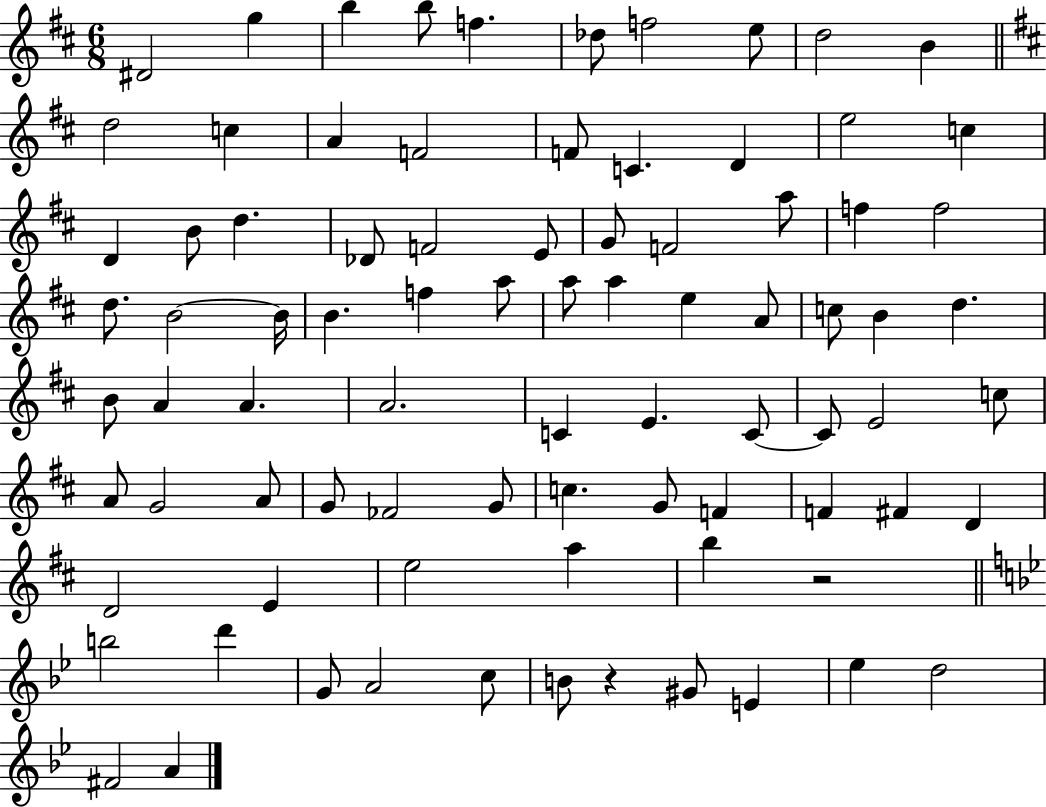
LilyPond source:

{
  \clef treble
  \numericTimeSignature
  \time 6/8
  \key d \major
  dis'2 g''4 | b''4 b''8 f''4. | des''8 f''2 e''8 | d''2 b'4 | \break \bar "||" \break \key b \minor d''2 c''4 | a'4 f'2 | f'8 c'4. d'4 | e''2 c''4 | \break d'4 b'8 d''4. | des'8 f'2 e'8 | g'8 f'2 a''8 | f''4 f''2 | \break d''8. b'2~ b'16 | b'4. f''4 a''8 | a''8 a''4 e''4 a'8 | c''8 b'4 d''4. | \break b'8 a'4 a'4. | a'2. | c'4 e'4. c'8~ | c'8 e'2 c''8 | \break a'8 g'2 a'8 | g'8 fes'2 g'8 | c''4. g'8 f'4 | f'4 fis'4 d'4 | \break d'2 e'4 | e''2 a''4 | b''4 r2 | \bar "||" \break \key bes \major b''2 d'''4 | g'8 a'2 c''8 | b'8 r4 gis'8 e'4 | ees''4 d''2 | \break fis'2 a'4 | \bar "|."
}